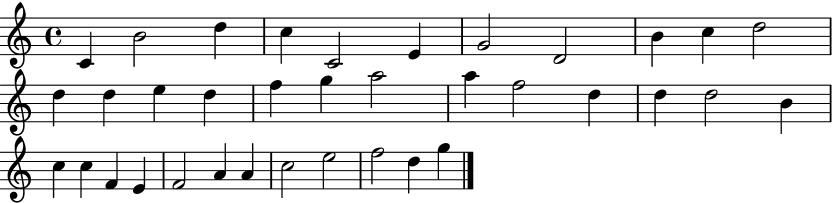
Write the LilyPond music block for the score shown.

{
  \clef treble
  \time 4/4
  \defaultTimeSignature
  \key c \major
  c'4 b'2 d''4 | c''4 c'2 e'4 | g'2 d'2 | b'4 c''4 d''2 | \break d''4 d''4 e''4 d''4 | f''4 g''4 a''2 | a''4 f''2 d''4 | d''4 d''2 b'4 | \break c''4 c''4 f'4 e'4 | f'2 a'4 a'4 | c''2 e''2 | f''2 d''4 g''4 | \break \bar "|."
}